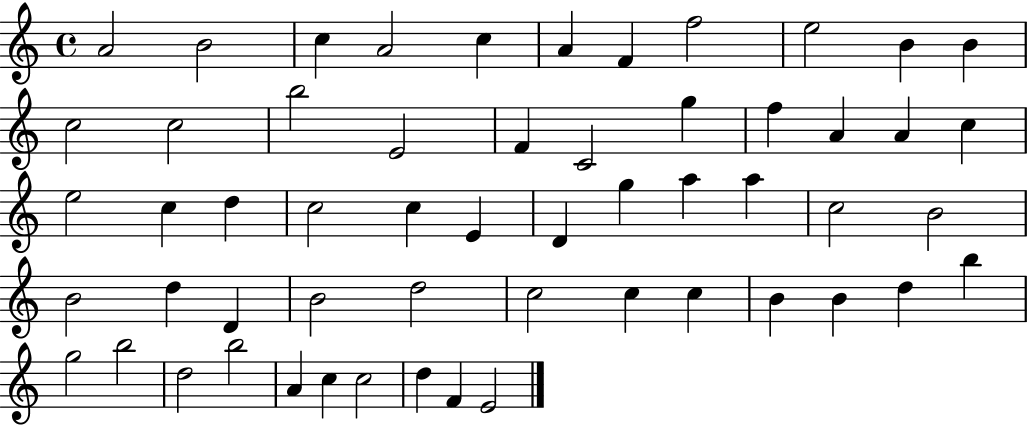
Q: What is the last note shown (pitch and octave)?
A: E4